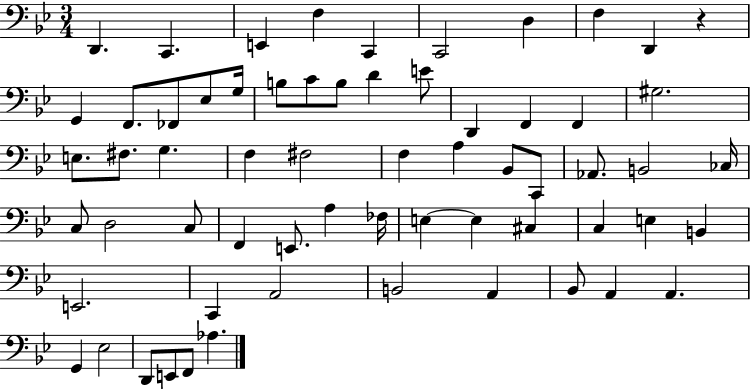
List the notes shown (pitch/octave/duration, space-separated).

D2/q. C2/q. E2/q F3/q C2/q C2/h D3/q F3/q D2/q R/q G2/q F2/e. Fb2/e Eb3/e G3/s B3/e C4/e B3/e D4/q E4/e D2/q F2/q F2/q G#3/h. E3/e. F#3/e. G3/q. F3/q F#3/h F3/q A3/q Bb2/e C2/e Ab2/e. B2/h Cb3/s C3/e D3/h C3/e F2/q E2/e. A3/q Fb3/s E3/q E3/q C#3/q C3/q E3/q B2/q E2/h. C2/q A2/h B2/h A2/q Bb2/e A2/q A2/q. G2/q Eb3/h D2/e E2/e F2/e Ab3/q.